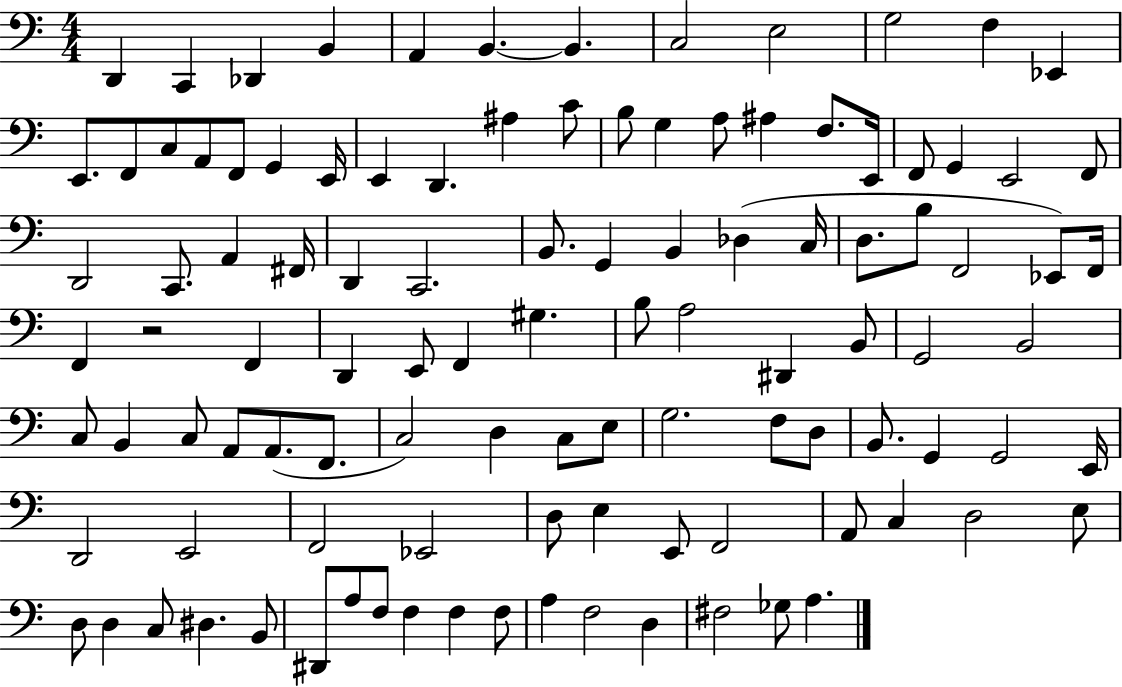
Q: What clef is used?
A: bass